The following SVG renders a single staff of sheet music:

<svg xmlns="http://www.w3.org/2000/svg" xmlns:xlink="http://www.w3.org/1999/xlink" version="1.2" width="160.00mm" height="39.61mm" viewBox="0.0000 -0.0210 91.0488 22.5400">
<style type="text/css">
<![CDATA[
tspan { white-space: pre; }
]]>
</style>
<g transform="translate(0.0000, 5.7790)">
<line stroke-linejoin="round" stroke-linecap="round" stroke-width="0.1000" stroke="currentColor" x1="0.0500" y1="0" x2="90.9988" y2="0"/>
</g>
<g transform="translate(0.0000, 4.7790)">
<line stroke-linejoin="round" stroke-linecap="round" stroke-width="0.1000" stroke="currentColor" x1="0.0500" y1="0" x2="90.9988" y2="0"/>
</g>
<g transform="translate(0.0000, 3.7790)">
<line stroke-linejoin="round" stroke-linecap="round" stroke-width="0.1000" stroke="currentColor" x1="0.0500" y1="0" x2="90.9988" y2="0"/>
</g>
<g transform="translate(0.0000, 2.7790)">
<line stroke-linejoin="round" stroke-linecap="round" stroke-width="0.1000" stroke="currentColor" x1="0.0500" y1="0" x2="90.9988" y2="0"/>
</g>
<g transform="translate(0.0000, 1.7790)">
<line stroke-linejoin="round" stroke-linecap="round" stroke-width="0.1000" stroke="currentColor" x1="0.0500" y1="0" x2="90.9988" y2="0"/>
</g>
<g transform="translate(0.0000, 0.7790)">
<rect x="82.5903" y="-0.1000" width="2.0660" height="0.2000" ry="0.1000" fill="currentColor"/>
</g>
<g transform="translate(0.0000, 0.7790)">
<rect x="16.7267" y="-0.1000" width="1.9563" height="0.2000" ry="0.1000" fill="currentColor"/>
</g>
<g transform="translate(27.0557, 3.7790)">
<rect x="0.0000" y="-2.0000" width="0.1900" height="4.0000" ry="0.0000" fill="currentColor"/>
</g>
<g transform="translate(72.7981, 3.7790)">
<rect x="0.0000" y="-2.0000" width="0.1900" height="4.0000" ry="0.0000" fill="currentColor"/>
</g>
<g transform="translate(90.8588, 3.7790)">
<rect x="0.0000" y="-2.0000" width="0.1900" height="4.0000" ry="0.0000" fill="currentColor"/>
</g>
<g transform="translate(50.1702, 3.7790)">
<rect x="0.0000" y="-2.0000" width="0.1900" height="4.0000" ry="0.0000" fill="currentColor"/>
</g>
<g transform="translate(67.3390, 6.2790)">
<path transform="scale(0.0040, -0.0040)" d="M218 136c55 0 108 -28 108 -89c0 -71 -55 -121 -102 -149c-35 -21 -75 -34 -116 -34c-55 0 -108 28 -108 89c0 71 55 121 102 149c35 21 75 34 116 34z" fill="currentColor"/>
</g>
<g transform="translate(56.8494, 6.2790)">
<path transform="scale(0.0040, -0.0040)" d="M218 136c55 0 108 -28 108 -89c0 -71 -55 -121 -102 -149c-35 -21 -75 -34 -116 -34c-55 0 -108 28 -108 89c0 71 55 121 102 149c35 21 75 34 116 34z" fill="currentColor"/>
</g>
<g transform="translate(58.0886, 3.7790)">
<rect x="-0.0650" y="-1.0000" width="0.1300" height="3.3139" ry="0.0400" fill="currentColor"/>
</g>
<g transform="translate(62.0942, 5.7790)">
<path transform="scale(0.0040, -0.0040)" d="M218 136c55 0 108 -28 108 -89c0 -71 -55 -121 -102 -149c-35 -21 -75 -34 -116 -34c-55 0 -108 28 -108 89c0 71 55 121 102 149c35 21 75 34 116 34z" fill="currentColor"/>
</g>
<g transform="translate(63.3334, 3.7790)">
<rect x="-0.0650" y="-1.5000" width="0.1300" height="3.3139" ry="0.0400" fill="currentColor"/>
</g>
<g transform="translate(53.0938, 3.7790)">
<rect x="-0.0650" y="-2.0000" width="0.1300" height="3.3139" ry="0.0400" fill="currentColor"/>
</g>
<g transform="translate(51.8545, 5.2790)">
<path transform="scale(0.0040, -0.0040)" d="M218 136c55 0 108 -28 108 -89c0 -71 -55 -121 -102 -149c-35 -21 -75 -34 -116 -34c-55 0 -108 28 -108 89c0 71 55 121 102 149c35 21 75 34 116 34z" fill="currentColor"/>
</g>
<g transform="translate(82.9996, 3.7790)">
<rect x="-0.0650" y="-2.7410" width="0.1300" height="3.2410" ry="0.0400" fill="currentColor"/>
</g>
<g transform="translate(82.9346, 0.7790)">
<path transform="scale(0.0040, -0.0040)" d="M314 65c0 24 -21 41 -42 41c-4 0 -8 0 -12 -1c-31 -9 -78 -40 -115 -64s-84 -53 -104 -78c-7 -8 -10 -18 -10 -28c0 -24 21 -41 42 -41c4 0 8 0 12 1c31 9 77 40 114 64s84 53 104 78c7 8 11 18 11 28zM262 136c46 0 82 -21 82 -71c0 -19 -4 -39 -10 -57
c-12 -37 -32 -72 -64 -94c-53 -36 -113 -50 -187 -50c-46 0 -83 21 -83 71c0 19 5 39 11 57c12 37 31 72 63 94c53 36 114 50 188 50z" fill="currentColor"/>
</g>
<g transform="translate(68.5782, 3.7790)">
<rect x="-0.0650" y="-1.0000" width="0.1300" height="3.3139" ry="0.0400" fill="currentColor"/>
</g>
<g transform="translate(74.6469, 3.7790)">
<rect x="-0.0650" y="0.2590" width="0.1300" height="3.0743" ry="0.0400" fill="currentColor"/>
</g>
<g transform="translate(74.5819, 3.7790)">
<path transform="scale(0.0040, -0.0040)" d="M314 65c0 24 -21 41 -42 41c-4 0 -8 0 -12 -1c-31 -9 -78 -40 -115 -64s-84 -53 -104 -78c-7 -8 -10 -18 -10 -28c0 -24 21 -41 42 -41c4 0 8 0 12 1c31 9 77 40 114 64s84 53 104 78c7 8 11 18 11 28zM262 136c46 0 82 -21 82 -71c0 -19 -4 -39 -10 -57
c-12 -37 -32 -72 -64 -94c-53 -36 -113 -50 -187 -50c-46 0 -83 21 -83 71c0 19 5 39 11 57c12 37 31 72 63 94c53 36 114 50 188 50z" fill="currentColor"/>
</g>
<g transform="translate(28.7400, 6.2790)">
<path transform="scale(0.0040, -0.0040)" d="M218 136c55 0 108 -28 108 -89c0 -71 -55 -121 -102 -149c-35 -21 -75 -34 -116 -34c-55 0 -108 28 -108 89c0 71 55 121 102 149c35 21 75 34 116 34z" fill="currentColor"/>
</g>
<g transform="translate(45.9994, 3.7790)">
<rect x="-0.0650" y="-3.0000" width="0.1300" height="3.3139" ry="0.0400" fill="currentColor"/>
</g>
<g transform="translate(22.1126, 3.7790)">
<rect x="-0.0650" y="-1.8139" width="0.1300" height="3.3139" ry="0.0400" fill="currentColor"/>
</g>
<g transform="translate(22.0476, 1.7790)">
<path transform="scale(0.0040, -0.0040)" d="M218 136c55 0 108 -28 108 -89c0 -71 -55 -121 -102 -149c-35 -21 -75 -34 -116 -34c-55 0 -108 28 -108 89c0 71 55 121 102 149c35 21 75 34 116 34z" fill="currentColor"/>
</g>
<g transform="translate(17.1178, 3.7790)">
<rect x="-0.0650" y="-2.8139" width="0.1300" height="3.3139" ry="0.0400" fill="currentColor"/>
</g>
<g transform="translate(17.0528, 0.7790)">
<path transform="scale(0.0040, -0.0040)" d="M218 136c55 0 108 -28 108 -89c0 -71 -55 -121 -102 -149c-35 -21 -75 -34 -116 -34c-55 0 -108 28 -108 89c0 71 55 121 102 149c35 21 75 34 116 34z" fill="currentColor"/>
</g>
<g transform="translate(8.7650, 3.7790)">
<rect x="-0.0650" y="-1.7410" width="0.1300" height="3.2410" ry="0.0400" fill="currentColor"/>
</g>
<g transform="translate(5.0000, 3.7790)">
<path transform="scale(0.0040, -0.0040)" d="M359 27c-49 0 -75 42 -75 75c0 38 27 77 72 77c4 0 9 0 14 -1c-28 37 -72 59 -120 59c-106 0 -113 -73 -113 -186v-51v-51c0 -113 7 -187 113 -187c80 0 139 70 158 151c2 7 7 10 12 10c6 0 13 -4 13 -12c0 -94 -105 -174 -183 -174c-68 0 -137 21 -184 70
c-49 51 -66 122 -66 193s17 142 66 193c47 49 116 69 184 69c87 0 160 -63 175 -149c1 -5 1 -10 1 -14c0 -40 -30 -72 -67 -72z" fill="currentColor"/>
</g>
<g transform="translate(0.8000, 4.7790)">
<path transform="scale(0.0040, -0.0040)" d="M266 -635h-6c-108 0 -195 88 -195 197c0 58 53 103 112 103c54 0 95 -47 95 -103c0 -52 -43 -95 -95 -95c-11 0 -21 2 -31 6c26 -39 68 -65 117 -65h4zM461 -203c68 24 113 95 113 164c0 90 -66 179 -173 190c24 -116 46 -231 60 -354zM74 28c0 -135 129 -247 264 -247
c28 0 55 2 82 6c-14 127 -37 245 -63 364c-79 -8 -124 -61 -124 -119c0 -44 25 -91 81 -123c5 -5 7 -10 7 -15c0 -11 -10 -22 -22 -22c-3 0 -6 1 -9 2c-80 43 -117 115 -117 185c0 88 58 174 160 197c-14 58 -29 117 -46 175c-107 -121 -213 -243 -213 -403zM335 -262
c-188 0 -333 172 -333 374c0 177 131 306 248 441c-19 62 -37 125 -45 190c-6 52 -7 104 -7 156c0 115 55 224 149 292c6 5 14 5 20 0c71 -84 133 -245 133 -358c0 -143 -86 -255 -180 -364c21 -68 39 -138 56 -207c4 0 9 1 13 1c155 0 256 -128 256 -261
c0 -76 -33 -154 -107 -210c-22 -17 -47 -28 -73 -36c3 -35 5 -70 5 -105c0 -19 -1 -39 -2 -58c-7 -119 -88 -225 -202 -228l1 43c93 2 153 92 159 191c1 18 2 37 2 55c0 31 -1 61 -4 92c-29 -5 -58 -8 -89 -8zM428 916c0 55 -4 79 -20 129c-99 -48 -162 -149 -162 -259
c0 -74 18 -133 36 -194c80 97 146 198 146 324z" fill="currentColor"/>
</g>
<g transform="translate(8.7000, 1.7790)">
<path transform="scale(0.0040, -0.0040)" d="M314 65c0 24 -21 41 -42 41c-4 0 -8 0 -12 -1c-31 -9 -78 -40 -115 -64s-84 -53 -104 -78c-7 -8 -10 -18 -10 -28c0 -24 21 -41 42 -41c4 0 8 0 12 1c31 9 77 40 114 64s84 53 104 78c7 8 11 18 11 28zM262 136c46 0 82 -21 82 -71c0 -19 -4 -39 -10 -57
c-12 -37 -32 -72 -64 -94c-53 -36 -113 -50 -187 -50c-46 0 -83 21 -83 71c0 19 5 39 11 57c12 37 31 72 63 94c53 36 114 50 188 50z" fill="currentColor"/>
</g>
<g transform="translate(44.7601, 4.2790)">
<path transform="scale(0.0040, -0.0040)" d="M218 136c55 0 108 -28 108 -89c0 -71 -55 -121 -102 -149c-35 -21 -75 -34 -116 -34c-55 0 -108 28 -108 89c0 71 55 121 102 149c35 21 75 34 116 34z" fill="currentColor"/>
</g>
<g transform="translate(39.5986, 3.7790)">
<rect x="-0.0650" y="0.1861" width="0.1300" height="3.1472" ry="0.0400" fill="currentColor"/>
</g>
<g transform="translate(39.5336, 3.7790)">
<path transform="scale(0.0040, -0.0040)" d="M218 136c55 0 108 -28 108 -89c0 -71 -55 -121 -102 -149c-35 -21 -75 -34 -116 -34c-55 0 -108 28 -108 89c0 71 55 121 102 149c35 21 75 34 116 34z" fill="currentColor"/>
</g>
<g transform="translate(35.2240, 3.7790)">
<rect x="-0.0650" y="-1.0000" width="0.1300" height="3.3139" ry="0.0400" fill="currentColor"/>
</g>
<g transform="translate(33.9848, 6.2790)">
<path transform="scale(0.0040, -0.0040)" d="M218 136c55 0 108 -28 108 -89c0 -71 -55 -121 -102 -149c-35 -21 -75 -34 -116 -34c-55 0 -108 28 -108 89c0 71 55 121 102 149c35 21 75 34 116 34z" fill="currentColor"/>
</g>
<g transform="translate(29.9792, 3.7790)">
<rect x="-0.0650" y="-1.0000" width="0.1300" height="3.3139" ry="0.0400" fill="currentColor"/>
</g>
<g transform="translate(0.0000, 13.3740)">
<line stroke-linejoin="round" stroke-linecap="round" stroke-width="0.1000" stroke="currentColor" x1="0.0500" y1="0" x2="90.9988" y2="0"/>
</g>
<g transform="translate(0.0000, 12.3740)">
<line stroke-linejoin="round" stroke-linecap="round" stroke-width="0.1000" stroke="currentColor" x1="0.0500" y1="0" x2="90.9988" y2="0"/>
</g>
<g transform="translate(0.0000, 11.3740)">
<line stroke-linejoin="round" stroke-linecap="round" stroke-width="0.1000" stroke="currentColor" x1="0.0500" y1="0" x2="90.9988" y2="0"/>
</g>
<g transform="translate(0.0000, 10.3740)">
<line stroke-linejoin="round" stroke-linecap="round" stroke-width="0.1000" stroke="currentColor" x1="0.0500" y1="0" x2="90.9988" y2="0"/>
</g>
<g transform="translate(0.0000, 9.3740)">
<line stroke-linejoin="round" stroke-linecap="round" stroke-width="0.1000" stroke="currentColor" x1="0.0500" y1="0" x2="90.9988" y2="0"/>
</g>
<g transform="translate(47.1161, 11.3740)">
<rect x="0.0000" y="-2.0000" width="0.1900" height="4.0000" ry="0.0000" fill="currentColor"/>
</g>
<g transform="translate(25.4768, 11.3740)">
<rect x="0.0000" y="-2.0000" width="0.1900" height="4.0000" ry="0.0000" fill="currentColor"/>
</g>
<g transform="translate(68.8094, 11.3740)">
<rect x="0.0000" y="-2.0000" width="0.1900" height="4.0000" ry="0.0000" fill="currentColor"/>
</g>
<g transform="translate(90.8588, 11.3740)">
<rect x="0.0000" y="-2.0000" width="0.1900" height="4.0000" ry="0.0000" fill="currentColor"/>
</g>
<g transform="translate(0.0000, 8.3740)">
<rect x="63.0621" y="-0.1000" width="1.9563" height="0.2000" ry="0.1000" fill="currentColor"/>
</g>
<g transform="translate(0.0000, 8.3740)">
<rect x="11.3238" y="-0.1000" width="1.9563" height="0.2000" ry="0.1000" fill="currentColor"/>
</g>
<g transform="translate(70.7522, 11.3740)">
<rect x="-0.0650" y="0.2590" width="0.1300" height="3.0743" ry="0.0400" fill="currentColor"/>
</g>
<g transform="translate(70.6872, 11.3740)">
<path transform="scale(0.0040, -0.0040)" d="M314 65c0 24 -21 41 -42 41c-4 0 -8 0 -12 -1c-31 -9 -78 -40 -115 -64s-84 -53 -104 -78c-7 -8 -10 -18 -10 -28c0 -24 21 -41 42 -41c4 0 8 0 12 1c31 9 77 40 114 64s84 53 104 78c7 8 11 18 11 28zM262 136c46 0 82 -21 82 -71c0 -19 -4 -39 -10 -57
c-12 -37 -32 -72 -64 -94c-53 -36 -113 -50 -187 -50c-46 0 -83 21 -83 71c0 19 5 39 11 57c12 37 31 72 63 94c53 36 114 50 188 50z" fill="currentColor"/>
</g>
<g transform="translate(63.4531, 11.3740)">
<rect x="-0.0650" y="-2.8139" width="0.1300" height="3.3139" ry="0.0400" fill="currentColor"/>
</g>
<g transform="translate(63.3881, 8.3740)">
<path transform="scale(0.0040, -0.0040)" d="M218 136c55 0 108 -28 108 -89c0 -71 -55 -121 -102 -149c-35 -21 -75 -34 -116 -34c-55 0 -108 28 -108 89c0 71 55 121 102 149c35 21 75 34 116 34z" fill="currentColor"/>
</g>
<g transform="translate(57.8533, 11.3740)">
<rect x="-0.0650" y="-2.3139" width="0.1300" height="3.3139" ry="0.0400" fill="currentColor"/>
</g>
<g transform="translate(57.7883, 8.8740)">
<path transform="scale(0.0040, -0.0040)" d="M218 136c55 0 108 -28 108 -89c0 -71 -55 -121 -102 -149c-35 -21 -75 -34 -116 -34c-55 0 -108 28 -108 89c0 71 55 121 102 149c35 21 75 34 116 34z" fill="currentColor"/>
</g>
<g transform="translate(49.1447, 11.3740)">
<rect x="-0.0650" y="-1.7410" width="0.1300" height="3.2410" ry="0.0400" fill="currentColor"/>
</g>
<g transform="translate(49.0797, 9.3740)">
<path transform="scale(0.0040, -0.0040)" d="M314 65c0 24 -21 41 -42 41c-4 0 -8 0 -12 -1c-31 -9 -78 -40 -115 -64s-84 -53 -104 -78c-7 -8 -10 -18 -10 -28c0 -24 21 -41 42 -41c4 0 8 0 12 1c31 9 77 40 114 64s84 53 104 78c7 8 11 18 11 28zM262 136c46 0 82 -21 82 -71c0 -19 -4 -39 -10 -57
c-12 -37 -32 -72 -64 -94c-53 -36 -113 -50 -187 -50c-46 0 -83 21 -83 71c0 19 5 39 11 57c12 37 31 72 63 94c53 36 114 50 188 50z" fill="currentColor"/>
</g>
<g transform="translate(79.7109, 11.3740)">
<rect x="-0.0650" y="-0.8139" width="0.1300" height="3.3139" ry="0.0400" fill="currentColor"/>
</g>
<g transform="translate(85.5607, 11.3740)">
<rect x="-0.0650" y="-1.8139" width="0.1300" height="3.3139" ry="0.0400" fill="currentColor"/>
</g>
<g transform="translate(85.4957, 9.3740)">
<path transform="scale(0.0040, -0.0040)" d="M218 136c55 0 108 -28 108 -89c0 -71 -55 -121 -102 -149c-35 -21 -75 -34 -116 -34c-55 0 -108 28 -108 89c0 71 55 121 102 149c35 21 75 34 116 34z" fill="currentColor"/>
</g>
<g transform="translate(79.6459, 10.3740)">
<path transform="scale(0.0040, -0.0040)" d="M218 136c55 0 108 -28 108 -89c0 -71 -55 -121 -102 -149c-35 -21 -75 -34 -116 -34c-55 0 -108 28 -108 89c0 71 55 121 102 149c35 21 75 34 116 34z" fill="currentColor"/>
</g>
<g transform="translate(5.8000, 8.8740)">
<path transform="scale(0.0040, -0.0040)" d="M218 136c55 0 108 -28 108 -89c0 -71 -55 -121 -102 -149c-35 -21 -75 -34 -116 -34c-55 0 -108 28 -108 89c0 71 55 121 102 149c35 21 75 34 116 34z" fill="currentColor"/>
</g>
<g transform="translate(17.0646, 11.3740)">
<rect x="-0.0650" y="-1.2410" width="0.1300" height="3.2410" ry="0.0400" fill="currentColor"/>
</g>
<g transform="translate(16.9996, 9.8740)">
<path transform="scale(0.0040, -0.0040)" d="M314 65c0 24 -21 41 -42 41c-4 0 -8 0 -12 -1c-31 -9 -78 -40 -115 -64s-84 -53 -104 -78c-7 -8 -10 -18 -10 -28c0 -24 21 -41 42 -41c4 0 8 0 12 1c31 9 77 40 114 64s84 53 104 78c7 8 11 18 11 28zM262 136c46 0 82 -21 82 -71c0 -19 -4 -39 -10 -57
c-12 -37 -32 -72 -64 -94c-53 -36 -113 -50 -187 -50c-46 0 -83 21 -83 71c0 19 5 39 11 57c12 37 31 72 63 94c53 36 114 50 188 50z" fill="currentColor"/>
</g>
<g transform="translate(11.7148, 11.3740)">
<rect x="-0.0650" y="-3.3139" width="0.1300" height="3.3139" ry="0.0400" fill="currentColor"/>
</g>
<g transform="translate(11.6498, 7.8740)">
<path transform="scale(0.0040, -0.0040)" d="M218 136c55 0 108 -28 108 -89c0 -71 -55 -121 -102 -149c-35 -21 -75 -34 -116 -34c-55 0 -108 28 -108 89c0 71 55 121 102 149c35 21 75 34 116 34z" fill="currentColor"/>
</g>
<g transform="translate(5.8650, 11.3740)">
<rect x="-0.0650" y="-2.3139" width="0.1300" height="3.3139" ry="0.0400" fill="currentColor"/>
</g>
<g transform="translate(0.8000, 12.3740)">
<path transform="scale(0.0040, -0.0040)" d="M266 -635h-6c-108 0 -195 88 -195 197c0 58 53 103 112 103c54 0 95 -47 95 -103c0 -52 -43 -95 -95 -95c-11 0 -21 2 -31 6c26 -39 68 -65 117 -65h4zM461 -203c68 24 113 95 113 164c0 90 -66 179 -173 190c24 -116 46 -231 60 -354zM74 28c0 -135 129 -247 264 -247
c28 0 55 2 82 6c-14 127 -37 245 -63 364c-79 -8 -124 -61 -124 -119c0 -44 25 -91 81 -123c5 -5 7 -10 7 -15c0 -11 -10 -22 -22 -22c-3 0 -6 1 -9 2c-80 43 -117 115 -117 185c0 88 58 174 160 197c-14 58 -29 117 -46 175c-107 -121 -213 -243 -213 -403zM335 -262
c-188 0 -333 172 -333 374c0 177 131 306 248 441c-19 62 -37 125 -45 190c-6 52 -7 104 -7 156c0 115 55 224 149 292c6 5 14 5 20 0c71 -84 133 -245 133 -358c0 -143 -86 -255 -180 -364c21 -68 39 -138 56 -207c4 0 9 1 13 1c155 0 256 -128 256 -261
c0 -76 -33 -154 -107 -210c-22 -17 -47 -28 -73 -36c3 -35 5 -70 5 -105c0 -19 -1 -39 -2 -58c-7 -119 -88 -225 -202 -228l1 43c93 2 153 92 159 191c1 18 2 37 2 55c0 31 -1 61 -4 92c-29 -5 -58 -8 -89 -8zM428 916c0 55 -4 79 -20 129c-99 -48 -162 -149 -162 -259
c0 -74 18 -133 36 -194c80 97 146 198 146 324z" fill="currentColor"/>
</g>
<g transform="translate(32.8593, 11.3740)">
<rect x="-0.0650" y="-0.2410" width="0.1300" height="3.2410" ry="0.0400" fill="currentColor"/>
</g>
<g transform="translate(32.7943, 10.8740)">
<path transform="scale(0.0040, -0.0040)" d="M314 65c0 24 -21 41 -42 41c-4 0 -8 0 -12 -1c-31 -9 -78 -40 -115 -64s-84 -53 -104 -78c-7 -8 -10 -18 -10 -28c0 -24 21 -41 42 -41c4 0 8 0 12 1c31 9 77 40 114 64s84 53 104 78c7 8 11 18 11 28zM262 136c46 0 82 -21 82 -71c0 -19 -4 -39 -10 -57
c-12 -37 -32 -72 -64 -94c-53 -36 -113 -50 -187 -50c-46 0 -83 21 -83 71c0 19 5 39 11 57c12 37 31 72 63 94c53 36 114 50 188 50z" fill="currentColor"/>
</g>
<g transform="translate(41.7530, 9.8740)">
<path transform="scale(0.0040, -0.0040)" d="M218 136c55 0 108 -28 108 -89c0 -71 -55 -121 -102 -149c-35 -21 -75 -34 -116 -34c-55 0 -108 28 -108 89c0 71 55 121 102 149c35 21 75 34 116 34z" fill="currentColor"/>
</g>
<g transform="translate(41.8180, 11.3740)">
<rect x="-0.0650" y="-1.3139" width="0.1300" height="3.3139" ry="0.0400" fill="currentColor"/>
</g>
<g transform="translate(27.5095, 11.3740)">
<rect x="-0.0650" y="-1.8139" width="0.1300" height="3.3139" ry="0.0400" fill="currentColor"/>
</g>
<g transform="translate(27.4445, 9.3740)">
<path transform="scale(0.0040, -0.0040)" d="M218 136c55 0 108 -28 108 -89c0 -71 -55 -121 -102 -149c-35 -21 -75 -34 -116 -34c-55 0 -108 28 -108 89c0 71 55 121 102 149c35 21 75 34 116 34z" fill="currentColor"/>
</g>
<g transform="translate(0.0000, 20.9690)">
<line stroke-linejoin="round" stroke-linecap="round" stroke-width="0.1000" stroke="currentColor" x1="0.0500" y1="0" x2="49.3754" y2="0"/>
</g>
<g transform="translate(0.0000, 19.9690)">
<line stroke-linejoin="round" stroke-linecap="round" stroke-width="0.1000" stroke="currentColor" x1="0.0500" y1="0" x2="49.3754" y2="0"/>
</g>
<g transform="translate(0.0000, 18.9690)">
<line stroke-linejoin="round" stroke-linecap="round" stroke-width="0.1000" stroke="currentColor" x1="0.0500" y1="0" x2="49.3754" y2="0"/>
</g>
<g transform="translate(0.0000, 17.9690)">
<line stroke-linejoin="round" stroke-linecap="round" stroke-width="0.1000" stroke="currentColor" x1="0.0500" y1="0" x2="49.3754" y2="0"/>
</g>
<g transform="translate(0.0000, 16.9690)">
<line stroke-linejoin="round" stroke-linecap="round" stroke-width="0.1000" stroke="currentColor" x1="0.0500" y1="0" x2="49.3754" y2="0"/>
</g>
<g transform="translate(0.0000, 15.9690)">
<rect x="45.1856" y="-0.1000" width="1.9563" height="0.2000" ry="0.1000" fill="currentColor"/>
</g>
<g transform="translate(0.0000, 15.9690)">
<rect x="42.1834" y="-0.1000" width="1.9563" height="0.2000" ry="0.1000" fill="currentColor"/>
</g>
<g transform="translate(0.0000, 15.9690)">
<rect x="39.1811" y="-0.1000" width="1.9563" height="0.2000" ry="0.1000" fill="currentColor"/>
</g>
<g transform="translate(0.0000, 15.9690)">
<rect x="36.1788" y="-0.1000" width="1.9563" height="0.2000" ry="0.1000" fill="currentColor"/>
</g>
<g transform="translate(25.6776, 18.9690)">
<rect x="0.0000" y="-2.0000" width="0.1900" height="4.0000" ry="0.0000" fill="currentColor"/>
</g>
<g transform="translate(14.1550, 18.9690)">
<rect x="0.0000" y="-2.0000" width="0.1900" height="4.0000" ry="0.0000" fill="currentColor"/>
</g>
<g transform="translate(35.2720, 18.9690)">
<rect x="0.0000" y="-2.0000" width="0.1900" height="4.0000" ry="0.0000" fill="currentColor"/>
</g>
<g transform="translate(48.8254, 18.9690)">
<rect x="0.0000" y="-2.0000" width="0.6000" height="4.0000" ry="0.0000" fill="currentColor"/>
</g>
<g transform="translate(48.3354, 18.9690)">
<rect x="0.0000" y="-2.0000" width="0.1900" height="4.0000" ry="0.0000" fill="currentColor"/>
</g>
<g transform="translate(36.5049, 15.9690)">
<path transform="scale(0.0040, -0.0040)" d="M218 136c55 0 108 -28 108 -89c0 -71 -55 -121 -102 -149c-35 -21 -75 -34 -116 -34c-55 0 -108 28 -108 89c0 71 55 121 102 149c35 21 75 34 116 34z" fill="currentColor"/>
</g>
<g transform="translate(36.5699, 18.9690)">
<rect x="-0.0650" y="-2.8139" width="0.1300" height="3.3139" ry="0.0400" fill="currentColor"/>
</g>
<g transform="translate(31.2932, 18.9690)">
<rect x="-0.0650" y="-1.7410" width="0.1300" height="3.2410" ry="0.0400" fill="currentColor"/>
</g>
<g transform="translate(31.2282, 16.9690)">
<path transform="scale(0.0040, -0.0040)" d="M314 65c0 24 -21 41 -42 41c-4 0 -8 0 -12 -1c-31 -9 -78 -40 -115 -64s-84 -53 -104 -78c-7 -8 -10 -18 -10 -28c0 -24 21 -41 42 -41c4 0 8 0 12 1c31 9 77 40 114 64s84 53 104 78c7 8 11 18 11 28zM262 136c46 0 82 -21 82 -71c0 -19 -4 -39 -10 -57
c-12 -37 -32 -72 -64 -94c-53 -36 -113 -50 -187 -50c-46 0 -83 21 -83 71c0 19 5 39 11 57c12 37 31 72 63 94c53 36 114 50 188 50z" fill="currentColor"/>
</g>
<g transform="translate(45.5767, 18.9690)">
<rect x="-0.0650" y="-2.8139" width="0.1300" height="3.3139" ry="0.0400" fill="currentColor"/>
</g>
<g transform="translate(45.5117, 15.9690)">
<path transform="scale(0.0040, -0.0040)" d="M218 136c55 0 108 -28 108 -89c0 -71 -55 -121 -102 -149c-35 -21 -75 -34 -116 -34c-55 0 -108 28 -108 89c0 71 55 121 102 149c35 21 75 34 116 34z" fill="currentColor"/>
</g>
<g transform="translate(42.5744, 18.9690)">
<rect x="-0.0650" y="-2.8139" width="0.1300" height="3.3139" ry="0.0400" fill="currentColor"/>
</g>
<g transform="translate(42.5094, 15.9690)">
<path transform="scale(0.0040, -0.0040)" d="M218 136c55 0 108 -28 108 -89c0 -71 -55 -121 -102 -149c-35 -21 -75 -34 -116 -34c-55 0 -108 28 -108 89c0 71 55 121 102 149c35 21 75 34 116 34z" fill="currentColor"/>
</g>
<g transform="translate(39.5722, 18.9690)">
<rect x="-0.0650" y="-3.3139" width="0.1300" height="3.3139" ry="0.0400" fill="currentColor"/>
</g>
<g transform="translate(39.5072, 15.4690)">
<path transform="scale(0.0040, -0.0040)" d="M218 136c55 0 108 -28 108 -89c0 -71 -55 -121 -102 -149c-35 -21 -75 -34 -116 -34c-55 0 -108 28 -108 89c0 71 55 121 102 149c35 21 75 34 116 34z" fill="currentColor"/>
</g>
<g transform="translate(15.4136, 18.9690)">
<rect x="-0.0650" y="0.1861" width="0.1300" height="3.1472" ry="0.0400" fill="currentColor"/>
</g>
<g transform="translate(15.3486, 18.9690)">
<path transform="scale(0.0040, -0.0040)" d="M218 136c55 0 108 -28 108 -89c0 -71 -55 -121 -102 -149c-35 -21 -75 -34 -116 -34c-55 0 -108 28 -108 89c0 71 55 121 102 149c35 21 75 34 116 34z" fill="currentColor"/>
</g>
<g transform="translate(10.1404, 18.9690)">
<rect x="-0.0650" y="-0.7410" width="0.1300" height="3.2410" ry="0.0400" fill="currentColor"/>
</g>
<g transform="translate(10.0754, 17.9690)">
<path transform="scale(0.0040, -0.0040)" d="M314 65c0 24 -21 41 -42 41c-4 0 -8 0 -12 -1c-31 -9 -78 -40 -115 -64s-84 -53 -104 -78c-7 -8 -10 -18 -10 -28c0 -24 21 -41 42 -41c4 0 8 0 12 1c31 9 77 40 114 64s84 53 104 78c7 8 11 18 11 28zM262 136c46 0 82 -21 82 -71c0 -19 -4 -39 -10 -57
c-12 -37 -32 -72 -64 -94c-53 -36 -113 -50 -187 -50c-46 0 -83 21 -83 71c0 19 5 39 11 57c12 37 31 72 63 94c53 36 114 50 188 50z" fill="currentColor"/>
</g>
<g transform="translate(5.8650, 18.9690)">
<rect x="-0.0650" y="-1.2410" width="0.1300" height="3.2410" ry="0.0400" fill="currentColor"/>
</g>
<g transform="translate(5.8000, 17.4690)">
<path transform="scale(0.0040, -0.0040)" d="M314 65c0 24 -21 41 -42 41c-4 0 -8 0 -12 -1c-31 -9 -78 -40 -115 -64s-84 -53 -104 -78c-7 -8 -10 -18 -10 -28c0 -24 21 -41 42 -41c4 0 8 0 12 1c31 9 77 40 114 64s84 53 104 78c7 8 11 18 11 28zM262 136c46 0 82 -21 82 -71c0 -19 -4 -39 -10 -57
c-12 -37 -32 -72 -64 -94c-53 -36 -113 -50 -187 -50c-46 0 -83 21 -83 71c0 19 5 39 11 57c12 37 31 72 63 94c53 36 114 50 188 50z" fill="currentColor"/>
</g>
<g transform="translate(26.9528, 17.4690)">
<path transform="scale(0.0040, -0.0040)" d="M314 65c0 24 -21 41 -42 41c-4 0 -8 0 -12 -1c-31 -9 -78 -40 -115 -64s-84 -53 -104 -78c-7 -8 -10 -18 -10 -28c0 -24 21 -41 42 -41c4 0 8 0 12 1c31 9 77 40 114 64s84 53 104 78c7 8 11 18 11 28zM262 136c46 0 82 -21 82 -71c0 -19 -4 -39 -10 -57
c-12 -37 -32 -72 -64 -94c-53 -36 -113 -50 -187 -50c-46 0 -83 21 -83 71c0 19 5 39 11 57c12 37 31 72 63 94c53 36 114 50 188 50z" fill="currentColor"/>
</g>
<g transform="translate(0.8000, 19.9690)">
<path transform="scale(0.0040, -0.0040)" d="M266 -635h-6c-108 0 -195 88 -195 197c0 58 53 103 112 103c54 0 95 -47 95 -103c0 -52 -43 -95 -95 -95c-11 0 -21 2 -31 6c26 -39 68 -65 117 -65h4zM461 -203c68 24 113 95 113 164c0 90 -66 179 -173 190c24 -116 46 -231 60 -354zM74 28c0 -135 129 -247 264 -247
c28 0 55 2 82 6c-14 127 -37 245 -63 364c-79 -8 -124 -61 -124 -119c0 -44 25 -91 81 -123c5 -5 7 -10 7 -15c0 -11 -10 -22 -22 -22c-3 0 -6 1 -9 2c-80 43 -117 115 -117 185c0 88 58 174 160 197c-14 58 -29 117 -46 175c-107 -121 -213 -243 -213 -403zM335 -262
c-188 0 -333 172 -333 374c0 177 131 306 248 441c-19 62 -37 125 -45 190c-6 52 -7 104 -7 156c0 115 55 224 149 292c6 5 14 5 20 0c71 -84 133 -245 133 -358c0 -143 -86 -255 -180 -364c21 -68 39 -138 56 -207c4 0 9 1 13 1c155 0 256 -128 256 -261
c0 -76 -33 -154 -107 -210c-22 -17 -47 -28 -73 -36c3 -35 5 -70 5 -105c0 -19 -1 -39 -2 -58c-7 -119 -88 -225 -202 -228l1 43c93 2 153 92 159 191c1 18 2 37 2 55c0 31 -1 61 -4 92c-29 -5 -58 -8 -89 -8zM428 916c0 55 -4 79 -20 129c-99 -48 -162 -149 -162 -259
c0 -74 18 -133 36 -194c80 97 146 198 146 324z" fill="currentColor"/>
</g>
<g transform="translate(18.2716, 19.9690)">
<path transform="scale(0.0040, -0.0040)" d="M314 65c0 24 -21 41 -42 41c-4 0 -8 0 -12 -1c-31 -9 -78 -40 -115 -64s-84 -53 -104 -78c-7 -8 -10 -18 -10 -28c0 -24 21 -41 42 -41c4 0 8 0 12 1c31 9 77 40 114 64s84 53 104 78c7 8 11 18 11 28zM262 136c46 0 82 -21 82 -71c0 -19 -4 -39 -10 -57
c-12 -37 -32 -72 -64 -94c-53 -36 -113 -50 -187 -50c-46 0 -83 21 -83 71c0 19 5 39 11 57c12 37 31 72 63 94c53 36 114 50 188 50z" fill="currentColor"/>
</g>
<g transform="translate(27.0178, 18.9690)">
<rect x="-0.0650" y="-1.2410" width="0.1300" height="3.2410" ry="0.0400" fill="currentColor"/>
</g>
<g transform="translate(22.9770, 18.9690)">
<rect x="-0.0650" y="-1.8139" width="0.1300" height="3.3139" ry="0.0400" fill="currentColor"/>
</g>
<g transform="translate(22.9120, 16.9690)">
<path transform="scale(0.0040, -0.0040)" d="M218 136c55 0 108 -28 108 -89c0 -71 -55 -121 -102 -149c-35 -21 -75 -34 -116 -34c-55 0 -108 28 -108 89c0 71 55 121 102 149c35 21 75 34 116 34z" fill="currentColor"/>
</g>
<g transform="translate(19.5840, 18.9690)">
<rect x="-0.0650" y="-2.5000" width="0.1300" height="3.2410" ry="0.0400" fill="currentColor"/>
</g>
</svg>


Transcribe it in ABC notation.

X:1
T:
M:C
L:1/8
K:C
f4 a2 f2 | D2 D2 B2 A2 | F2 D2 E2 D2 | B4 a4 |
g2 b2 e4 | f2 c4 e2 | f4 g2 a2 | B4 d2 f2 |
e4 d4 | B2 G4 f2 | e4 f4 | a2 b2 a2 a2 |]